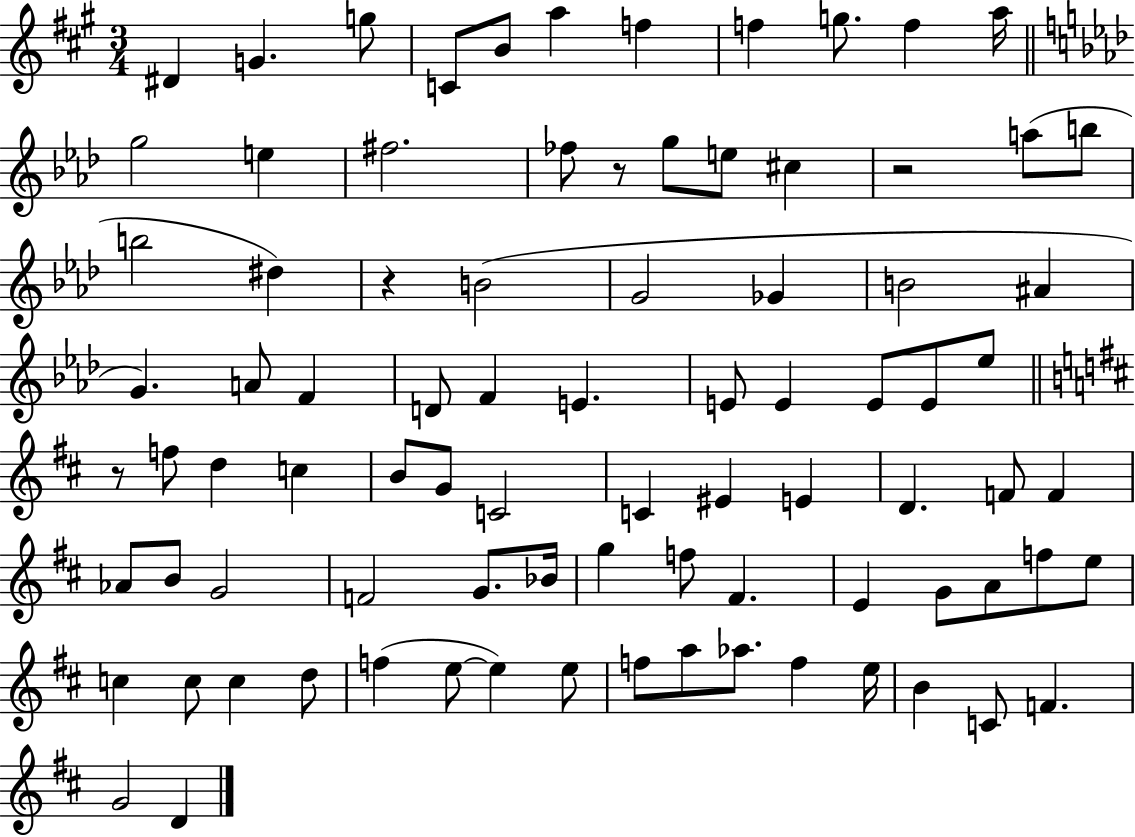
{
  \clef treble
  \numericTimeSignature
  \time 3/4
  \key a \major
  dis'4 g'4. g''8 | c'8 b'8 a''4 f''4 | f''4 g''8. f''4 a''16 | \bar "||" \break \key aes \major g''2 e''4 | fis''2. | fes''8 r8 g''8 e''8 cis''4 | r2 a''8( b''8 | \break b''2 dis''4) | r4 b'2( | g'2 ges'4 | b'2 ais'4 | \break g'4.) a'8 f'4 | d'8 f'4 e'4. | e'8 e'4 e'8 e'8 ees''8 | \bar "||" \break \key d \major r8 f''8 d''4 c''4 | b'8 g'8 c'2 | c'4 eis'4 e'4 | d'4. f'8 f'4 | \break aes'8 b'8 g'2 | f'2 g'8. bes'16 | g''4 f''8 fis'4. | e'4 g'8 a'8 f''8 e''8 | \break c''4 c''8 c''4 d''8 | f''4( e''8~ e''4) e''8 | f''8 a''8 aes''8. f''4 e''16 | b'4 c'8 f'4. | \break g'2 d'4 | \bar "|."
}